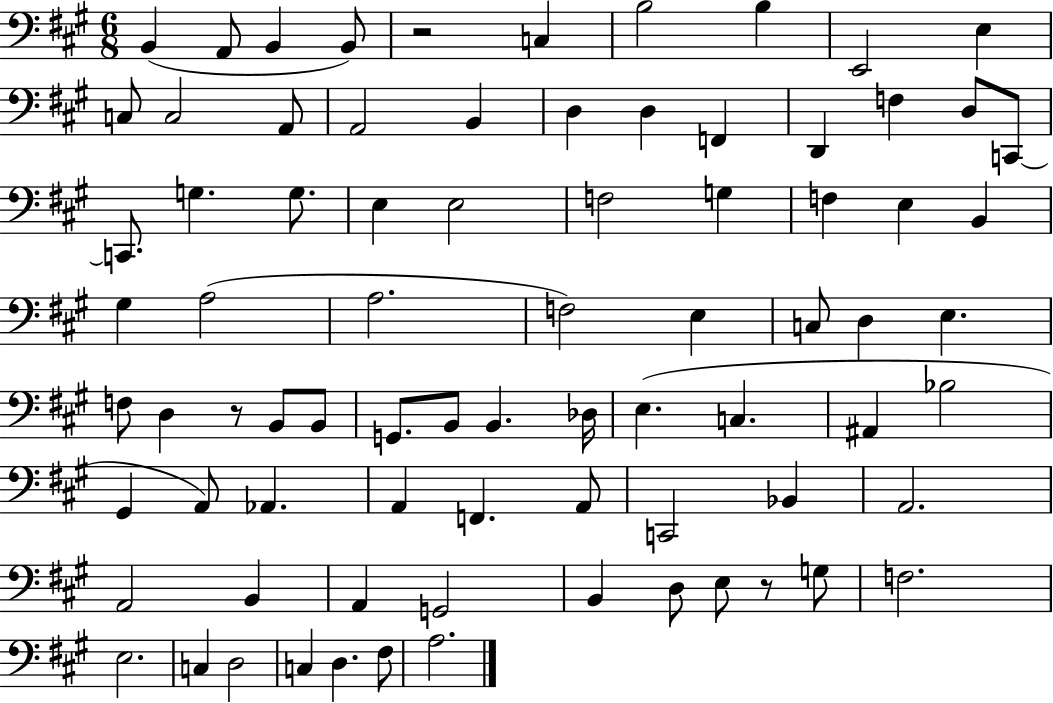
X:1
T:
M:6/8
L:1/8
K:A clef=bass
(B,,2 A,, B,,2 B,,) | z4 =C,2 | B,4 B,2 | E,,4 E,2 |
=C, =C,4 A,, | A,,4 B,,2 | D,2 D,2 =F,,2 | D,,2 =F,2 D, =C,,- |
=C,,3/2 =G,3 =G,3/2 | E,2 E,4 | =F,4 =G,2 | =F,2 E,2 B,,2 |
G,2 (A,4 | A,6 | =F,4) E,2 | =C, D,2 E,3 |
=F, D,2 z B,, B,, | =G,,3/2 B,, B,,3 _D,/2 | (E,3 =C,3 | ^A,,2 _B,4 |
G,,2 A,,) _A,,3 | A,,2 =F,,3 A,, | =C,,4 _B,,2 | A,,6 |
A,,4 B,,2 | A,,2 =G,,4 | B,,2 D, E, z =G, | =F,6 |
E,6 | =C,2 D,4 | =C,2 D,3 F, | A,6 |]